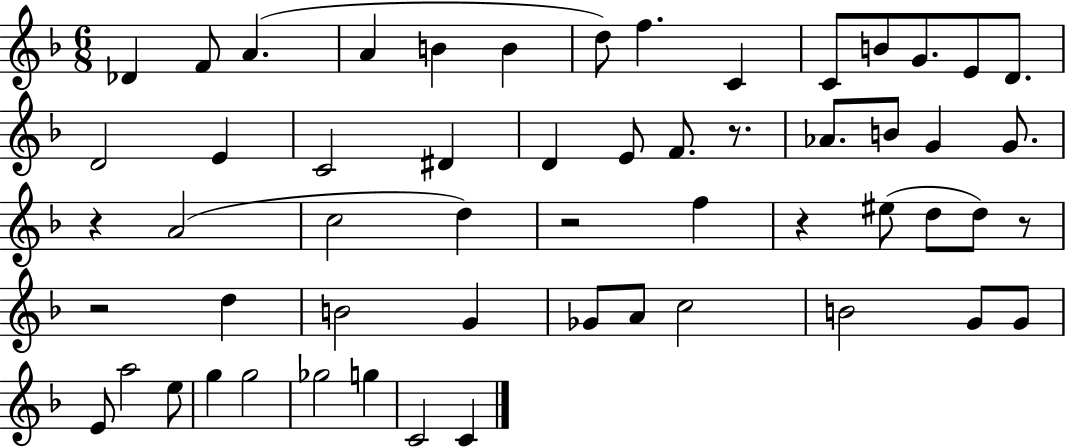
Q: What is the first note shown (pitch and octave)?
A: Db4